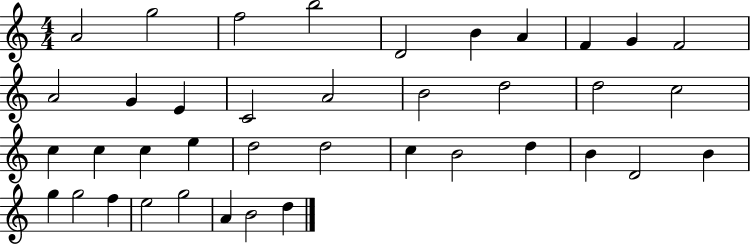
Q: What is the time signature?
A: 4/4